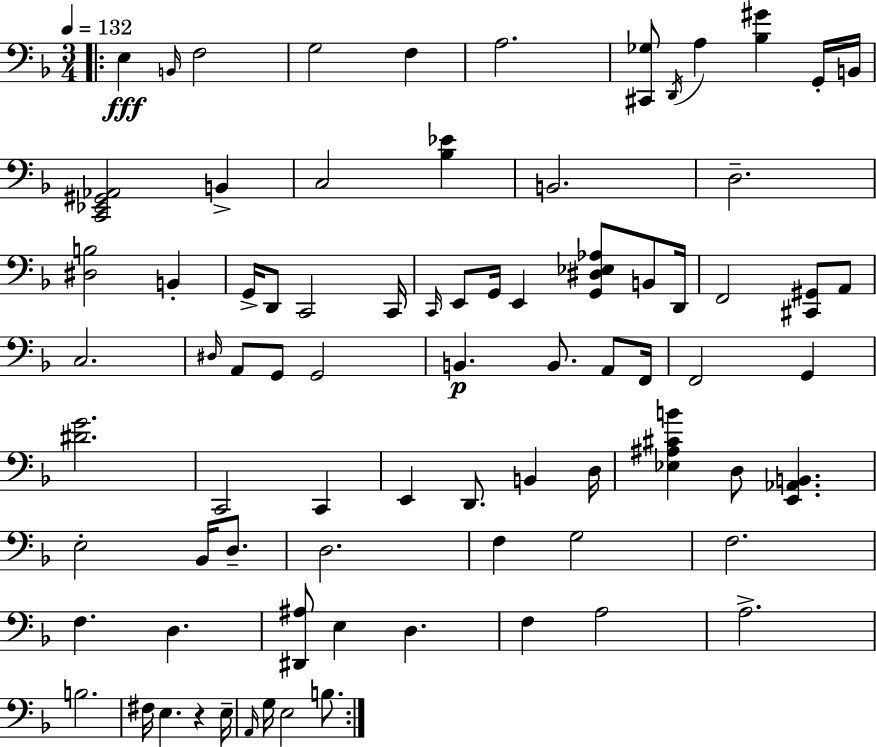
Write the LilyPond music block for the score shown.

{
  \clef bass
  \numericTimeSignature
  \time 3/4
  \key d \minor
  \tempo 4 = 132
  \repeat volta 2 { \bar ".|:" e4\fff \grace { b,16 } f2 | g2 f4 | a2. | <cis, ges>8 \acciaccatura { d,16 } a4 <bes gis'>4 g,16-. b,16 | \break <c, ees, gis, aes,>2 b,4-> | c2 <bes ees'>4 | b,2. | d2.-- | \break <dis b>2 b,4-. | g,16-> d,8 c,2 c,16 | \grace { c,16 } e,8 g,16 e,4 <g, dis ees aes>8 b,8 d,16 | f,2 <cis, gis,>8 a,8 | \break c2. | \grace { dis16 } a,8 g,8 g,2 | b,4.\p b,8. a,8 f,16 | f,2 g,4 | \break <dis' g'>2. | c,2 c,4 | e,4 d,8. b,4 d16 | <ees ais cis' b'>4 d8 <e, aes, b,>4. | \break e2-. bes,16 d8.-- | d2. | f4 g2 | f2. | \break f4. d4. | <dis, ais>8 e4 d4. | f4 a2 | a2.-> | \break b2. | fis16 e4. r4 e16-- | \grace { a,16 } g16 e2 b8. | }
}